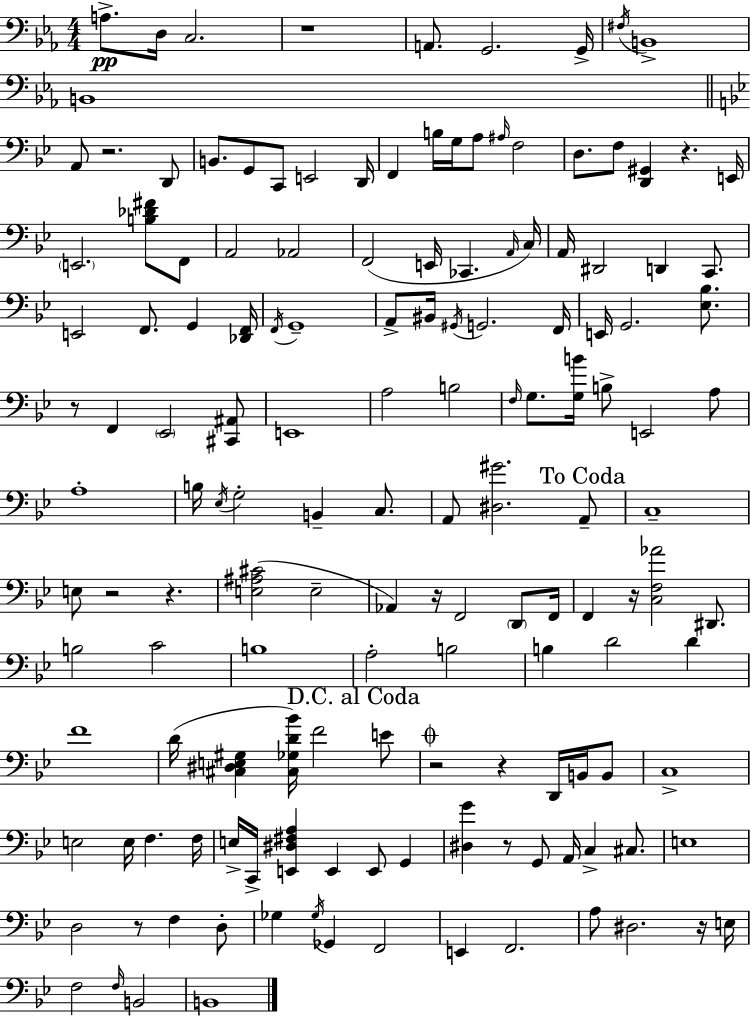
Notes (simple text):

A3/e. D3/s C3/h. R/w A2/e. G2/h. G2/s {F#3/s} B2/w B2/w A2/e R/h. D2/e B2/e. G2/e C2/e E2/h D2/s F2/q B3/s G3/s A3/e {A#3/s} F3/h D3/e. F3/e [D2,G#2]/q R/q. E2/s E2/h. [B3,Db4,F#4]/e F2/e A2/h Ab2/h F2/h E2/s Cb2/q. {A2/s} C3/s A2/s D#2/h D2/q C2/e. E2/h F2/e. G2/q [Db2,F2]/s {F2/s} G2/w A2/e B#2/s {G#2/s} G2/h. F2/s E2/s G2/h. [Eb3,Bb3]/e. R/e F2/q Eb2/h [C#2,A#2]/e E2/w A3/h B3/h {F3/s} G3/e. [G3,B4]/s B3/e E2/h A3/e A3/w B3/s {Eb3/s} G3/h B2/q C3/e. A2/e [D#3,G#4]/h. A2/e C3/w E3/e R/h R/q. [E3,A#3,C#4]/h E3/h Ab2/q R/s F2/h D2/e F2/s F2/q R/s [C3,F3,Ab4]/h D#2/e. B3/h C4/h B3/w A3/h B3/h B3/q D4/h D4/q F4/w D4/s [C#3,D#3,E3,G#3]/q [C#3,Gb3,D4,Bb4]/s F4/h E4/e R/h R/q D2/s B2/s B2/e C3/w E3/h E3/s F3/q. F3/s E3/s C2/s [E2,D#3,F#3,A3]/q E2/q E2/e G2/q [D#3,G4]/q R/e G2/e A2/s C3/q C#3/e. E3/w D3/h R/e F3/q D3/e Gb3/q {Gb3/s} Gb2/q F2/h E2/q F2/h. A3/e D#3/h. R/s E3/s F3/h {F3/s} B2/h B2/w